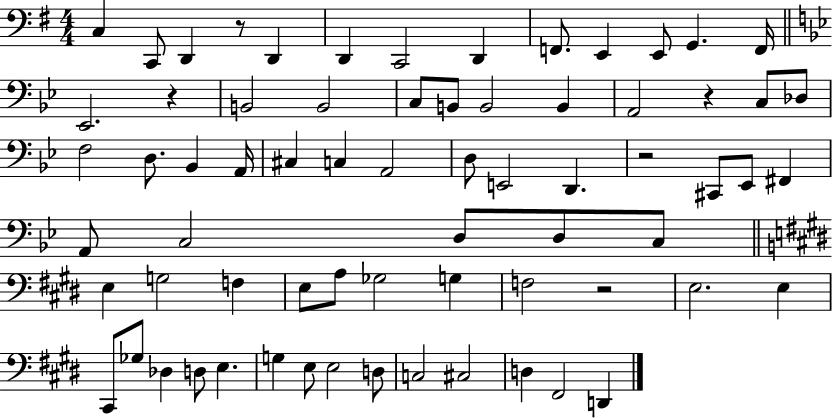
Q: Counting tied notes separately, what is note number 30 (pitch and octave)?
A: D3